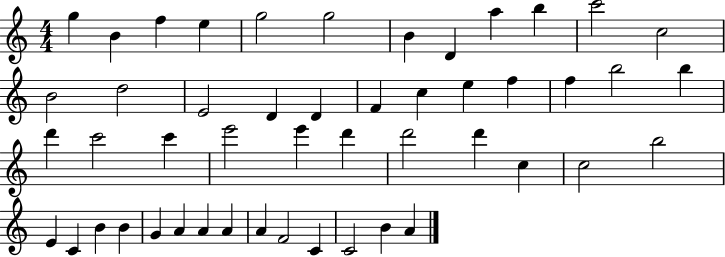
G5/q B4/q F5/q E5/q G5/h G5/h B4/q D4/q A5/q B5/q C6/h C5/h B4/h D5/h E4/h D4/q D4/q F4/q C5/q E5/q F5/q F5/q B5/h B5/q D6/q C6/h C6/q E6/h E6/q D6/q D6/h D6/q C5/q C5/h B5/h E4/q C4/q B4/q B4/q G4/q A4/q A4/q A4/q A4/q F4/h C4/q C4/h B4/q A4/q